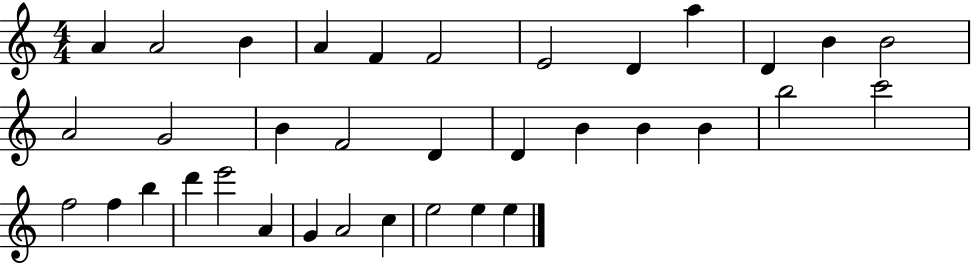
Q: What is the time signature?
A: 4/4